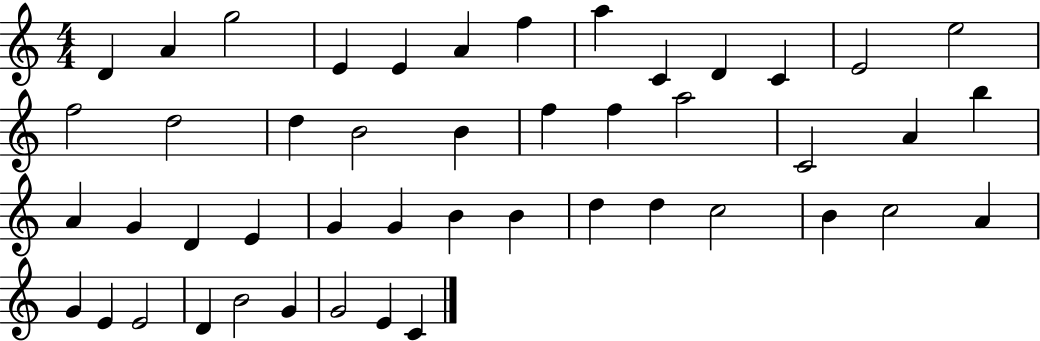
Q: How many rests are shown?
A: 0